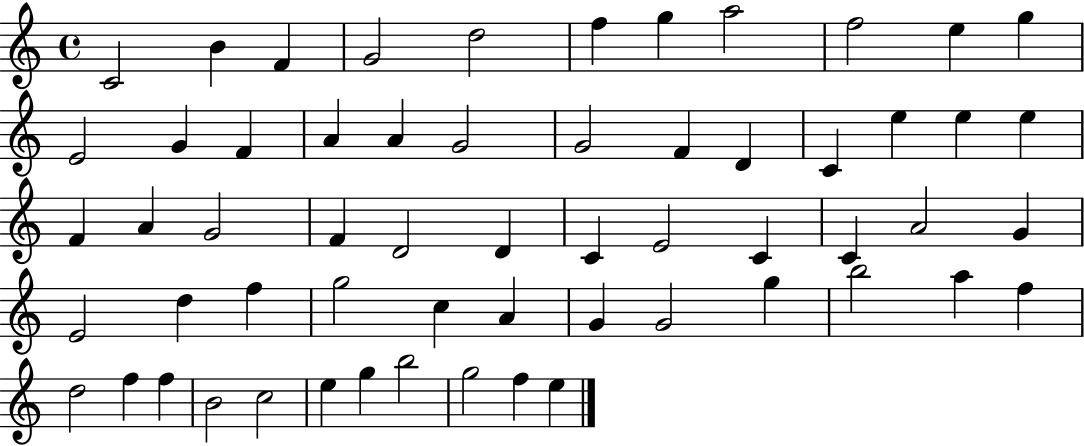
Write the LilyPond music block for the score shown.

{
  \clef treble
  \time 4/4
  \defaultTimeSignature
  \key c \major
  c'2 b'4 f'4 | g'2 d''2 | f''4 g''4 a''2 | f''2 e''4 g''4 | \break e'2 g'4 f'4 | a'4 a'4 g'2 | g'2 f'4 d'4 | c'4 e''4 e''4 e''4 | \break f'4 a'4 g'2 | f'4 d'2 d'4 | c'4 e'2 c'4 | c'4 a'2 g'4 | \break e'2 d''4 f''4 | g''2 c''4 a'4 | g'4 g'2 g''4 | b''2 a''4 f''4 | \break d''2 f''4 f''4 | b'2 c''2 | e''4 g''4 b''2 | g''2 f''4 e''4 | \break \bar "|."
}